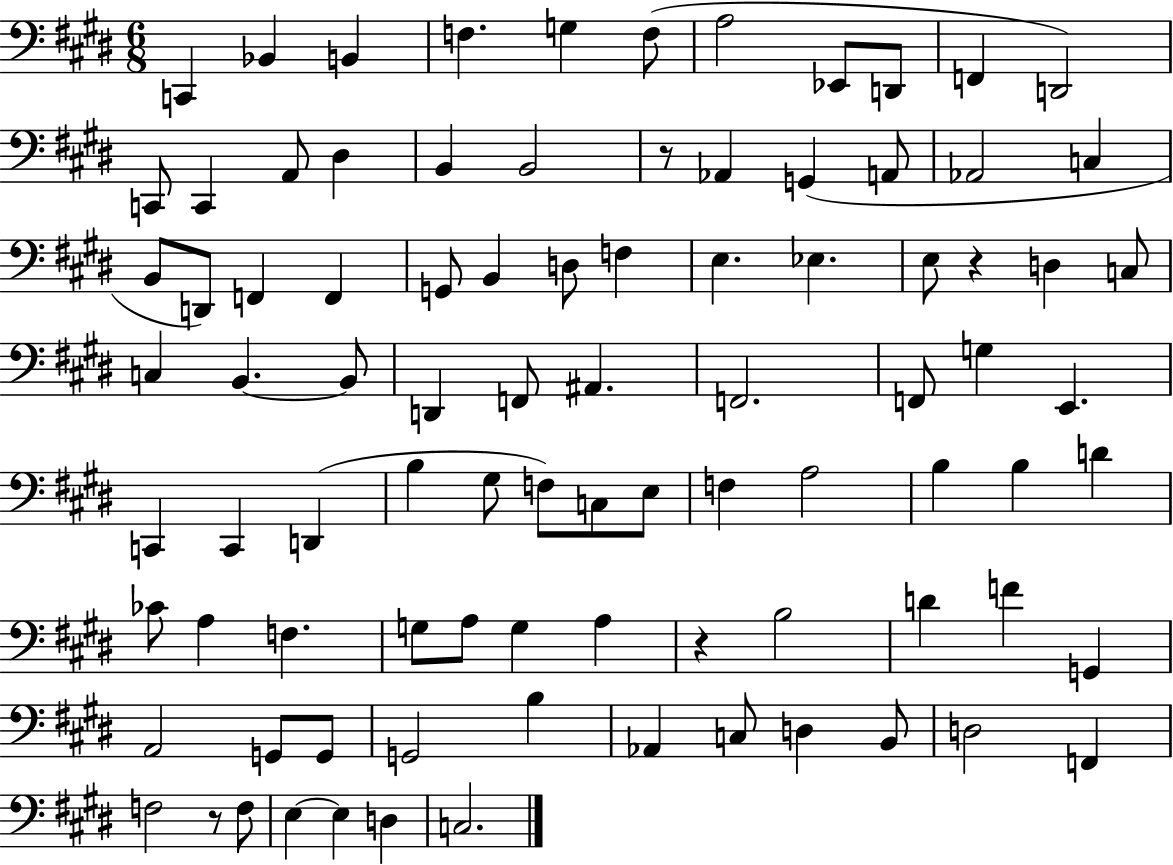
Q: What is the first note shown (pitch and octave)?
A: C2